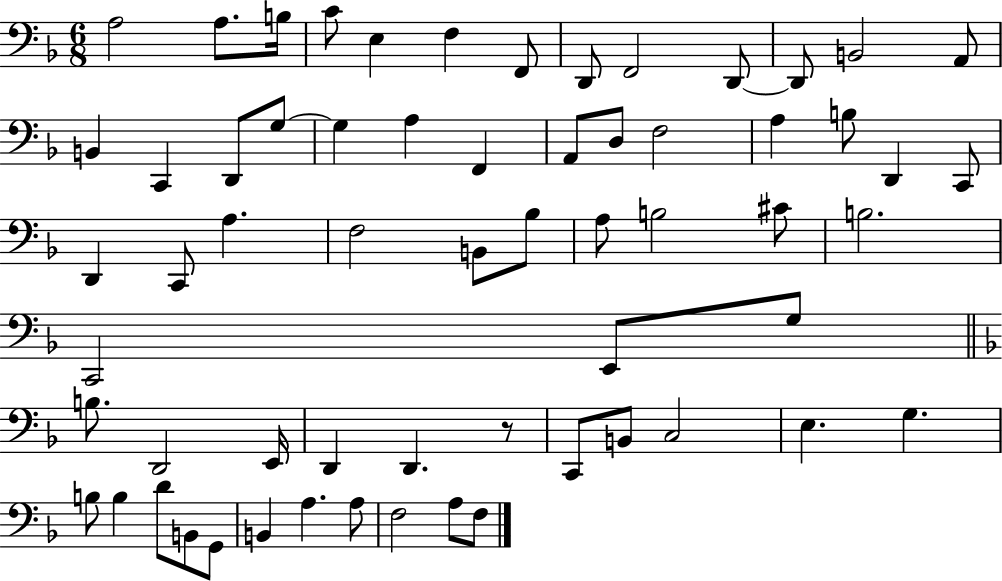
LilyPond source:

{
  \clef bass
  \numericTimeSignature
  \time 6/8
  \key f \major
  a2 a8. b16 | c'8 e4 f4 f,8 | d,8 f,2 d,8~ | d,8 b,2 a,8 | \break b,4 c,4 d,8 g8~ | g4 a4 f,4 | a,8 d8 f2 | a4 b8 d,4 c,8 | \break d,4 c,8 a4. | f2 b,8 bes8 | a8 b2 cis'8 | b2. | \break c,2 e,8 g8 | \bar "||" \break \key f \major b8. d,2 e,16 | d,4 d,4. r8 | c,8 b,8 c2 | e4. g4. | \break b8 b4 d'8 b,8 g,8 | b,4 a4. a8 | f2 a8 f8 | \bar "|."
}